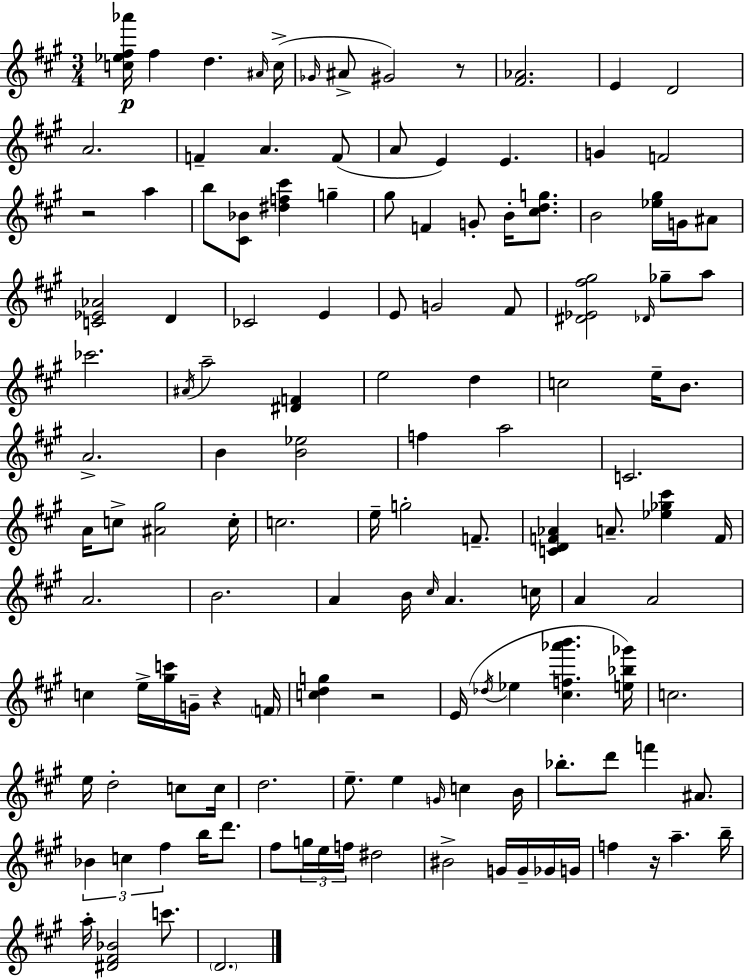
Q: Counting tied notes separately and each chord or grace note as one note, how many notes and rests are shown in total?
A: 134